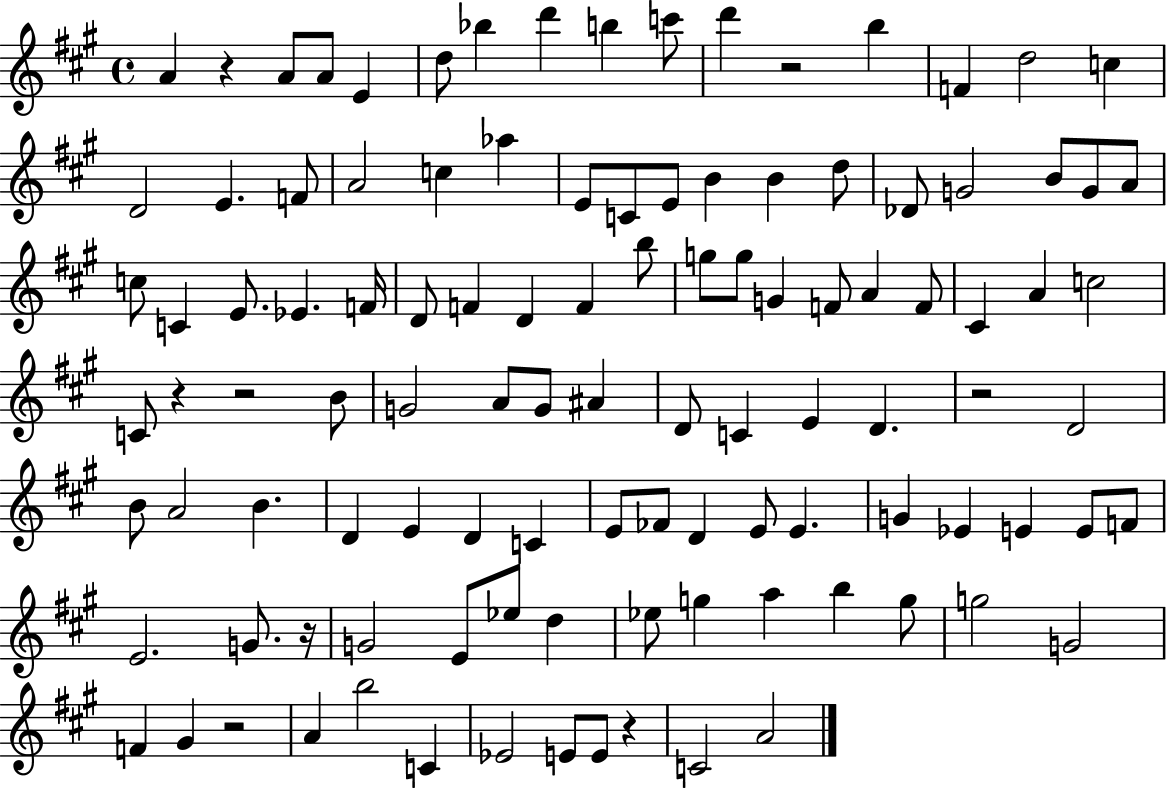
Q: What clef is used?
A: treble